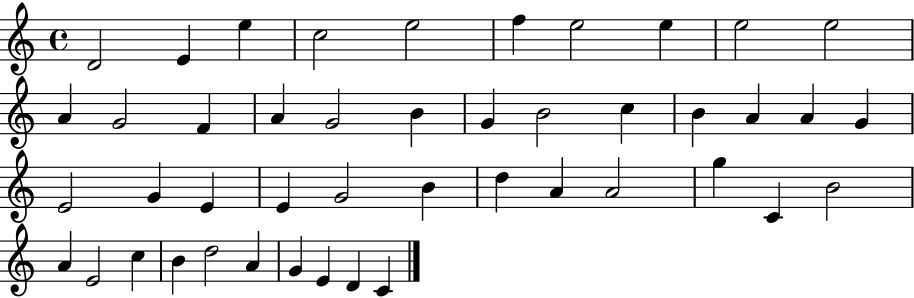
D4/h E4/q E5/q C5/h E5/h F5/q E5/h E5/q E5/h E5/h A4/q G4/h F4/q A4/q G4/h B4/q G4/q B4/h C5/q B4/q A4/q A4/q G4/q E4/h G4/q E4/q E4/q G4/h B4/q D5/q A4/q A4/h G5/q C4/q B4/h A4/q E4/h C5/q B4/q D5/h A4/q G4/q E4/q D4/q C4/q